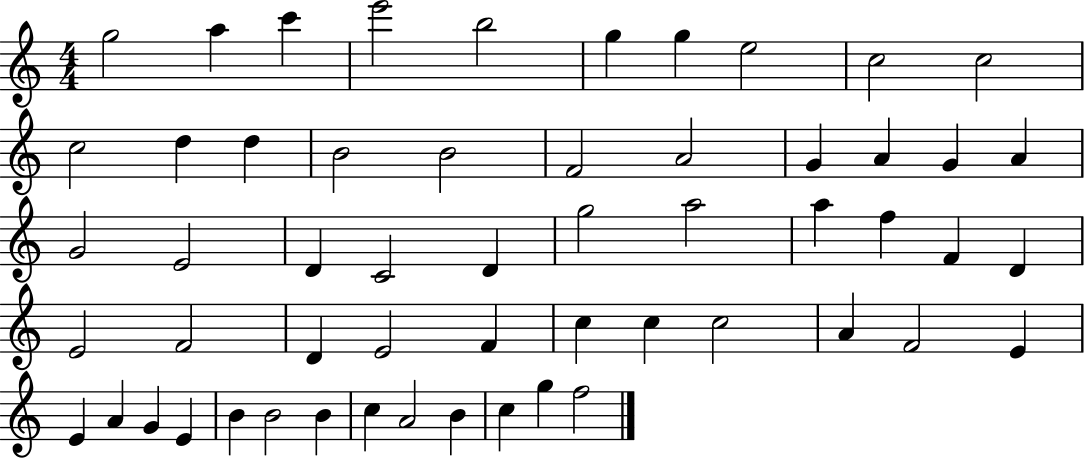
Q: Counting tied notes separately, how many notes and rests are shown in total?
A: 56